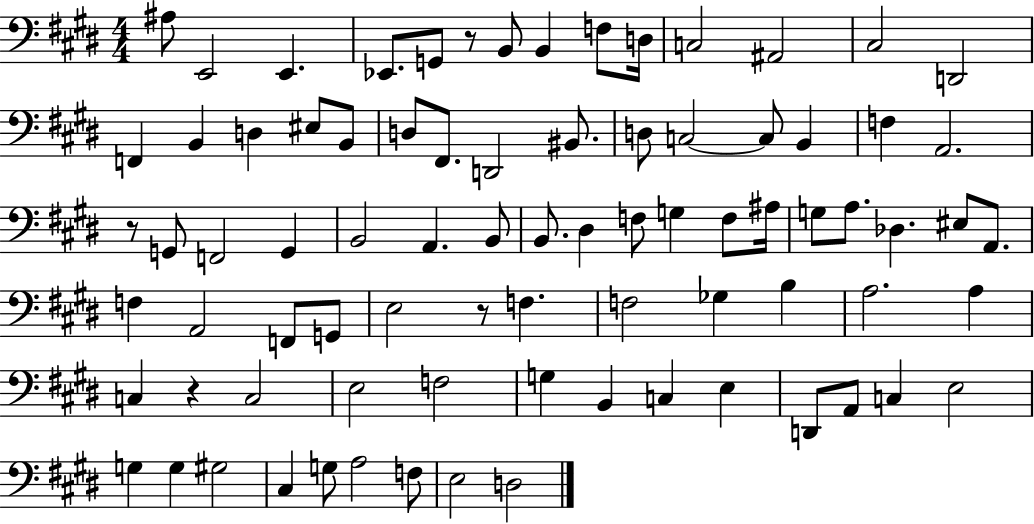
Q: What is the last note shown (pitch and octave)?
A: D3